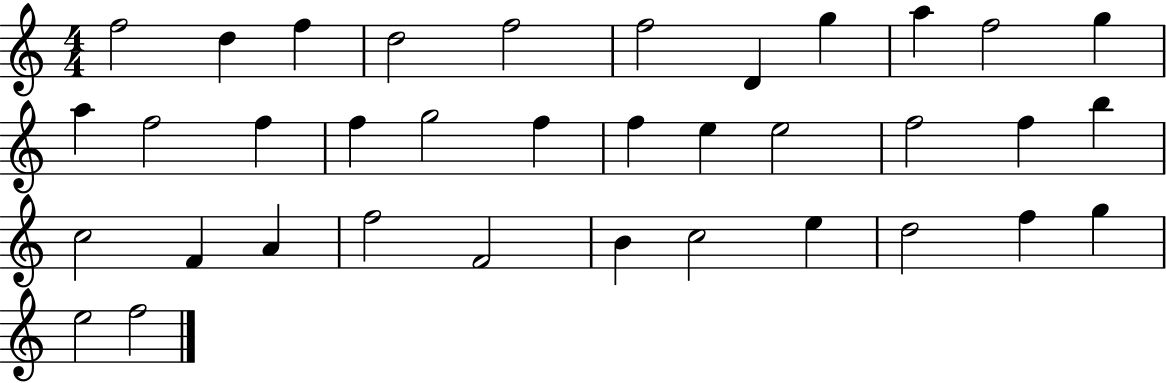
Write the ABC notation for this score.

X:1
T:
M:4/4
L:1/8
K:C
f4 d2 f2 | d4 f4 | f4 D2 g2 | a2 f4 g2 |
a2 f4 f2 | f2 g4 f2 | f2 e2 e4 | f4 f2 b2 |
c4 F2 A2 | f4 F4 | B2 c4 e2 | d4 f2 g2 |
e4 f4 |]